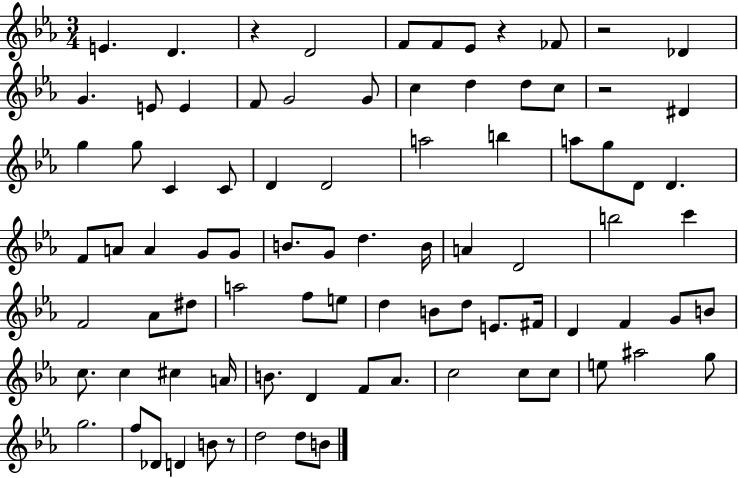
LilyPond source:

{
  \clef treble
  \numericTimeSignature
  \time 3/4
  \key ees \major
  e'4. d'4. | r4 d'2 | f'8 f'8 ees'8 r4 fes'8 | r2 des'4 | \break g'4. e'8 e'4 | f'8 g'2 g'8 | c''4 d''4 d''8 c''8 | r2 dis'4 | \break g''4 g''8 c'4 c'8 | d'4 d'2 | a''2 b''4 | a''8 g''8 d'8 d'4. | \break f'8 a'8 a'4 g'8 g'8 | b'8. g'8 d''4. b'16 | a'4 d'2 | b''2 c'''4 | \break f'2 aes'8 dis''8 | a''2 f''8 e''8 | d''4 b'8 d''8 e'8. fis'16 | d'4 f'4 g'8 b'8 | \break c''8. c''4 cis''4 a'16 | b'8. d'4 f'8 aes'8. | c''2 c''8 c''8 | e''8 ais''2 g''8 | \break g''2. | f''8 des'8 d'4 b'8 r8 | d''2 d''8 b'8 | \bar "|."
}